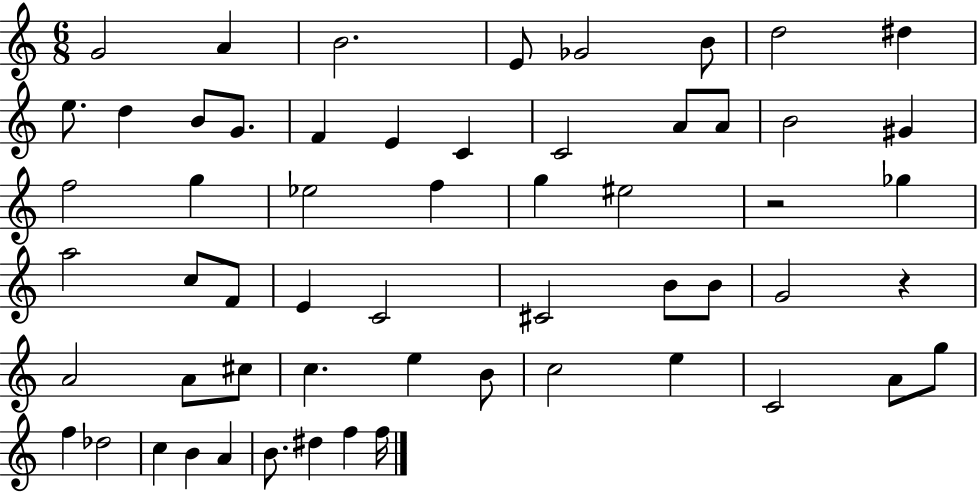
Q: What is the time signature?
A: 6/8